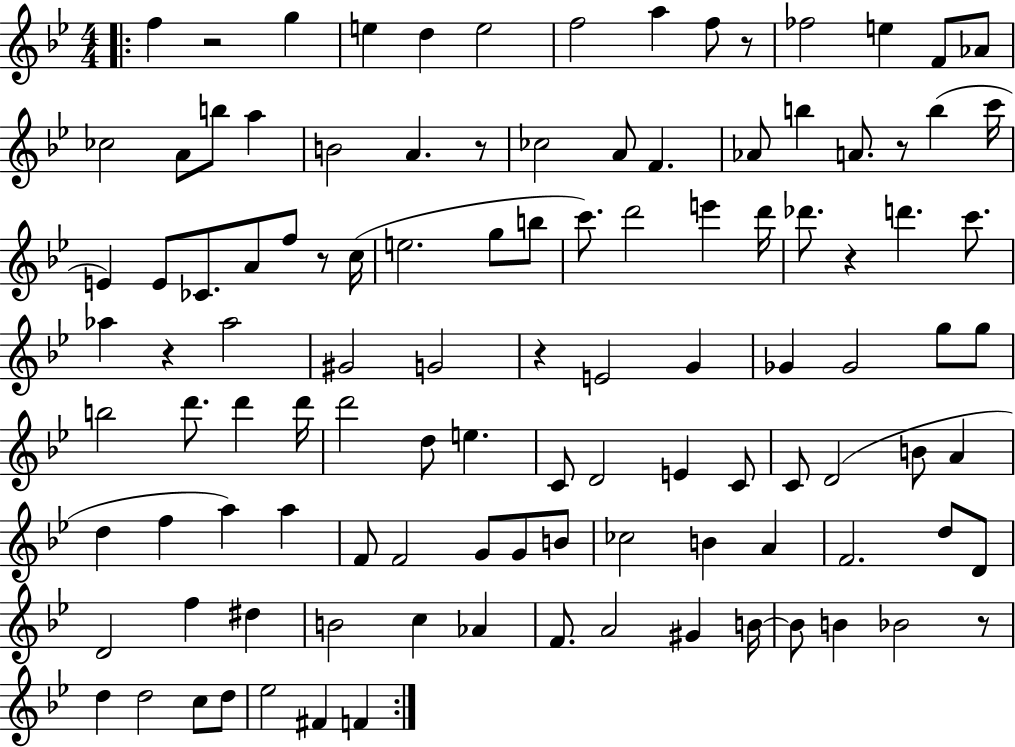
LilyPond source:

{
  \clef treble
  \numericTimeSignature
  \time 4/4
  \key bes \major
  \repeat volta 2 { \bar ".|:" f''4 r2 g''4 | e''4 d''4 e''2 | f''2 a''4 f''8 r8 | fes''2 e''4 f'8 aes'8 | \break ces''2 a'8 b''8 a''4 | b'2 a'4. r8 | ces''2 a'8 f'4. | aes'8 b''4 a'8. r8 b''4( c'''16 | \break e'4) e'8 ces'8. a'8 f''8 r8 c''16( | e''2. g''8 b''8 | c'''8.) d'''2 e'''4 d'''16 | des'''8. r4 d'''4. c'''8. | \break aes''4 r4 aes''2 | gis'2 g'2 | r4 e'2 g'4 | ges'4 ges'2 g''8 g''8 | \break b''2 d'''8. d'''4 d'''16 | d'''2 d''8 e''4. | c'8 d'2 e'4 c'8 | c'8 d'2( b'8 a'4 | \break d''4 f''4 a''4) a''4 | f'8 f'2 g'8 g'8 b'8 | ces''2 b'4 a'4 | f'2. d''8 d'8 | \break d'2 f''4 dis''4 | b'2 c''4 aes'4 | f'8. a'2 gis'4 b'16~ | b'8 b'4 bes'2 r8 | \break d''4 d''2 c''8 d''8 | ees''2 fis'4 f'4 | }
}